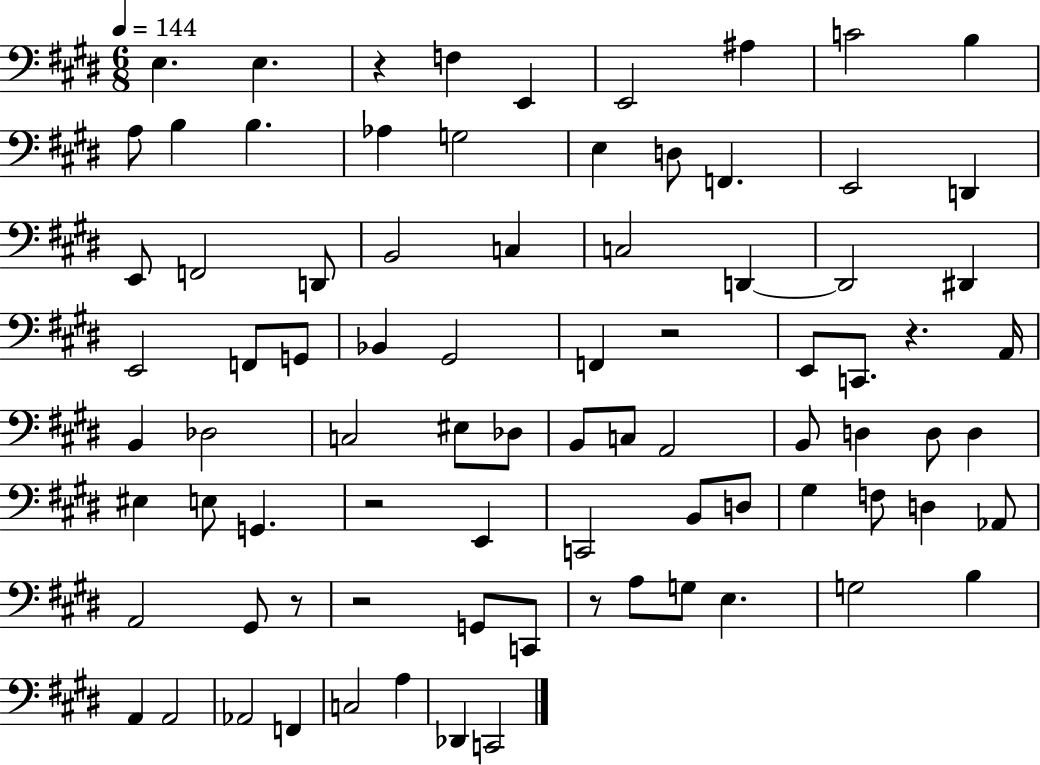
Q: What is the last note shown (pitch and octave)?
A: C2